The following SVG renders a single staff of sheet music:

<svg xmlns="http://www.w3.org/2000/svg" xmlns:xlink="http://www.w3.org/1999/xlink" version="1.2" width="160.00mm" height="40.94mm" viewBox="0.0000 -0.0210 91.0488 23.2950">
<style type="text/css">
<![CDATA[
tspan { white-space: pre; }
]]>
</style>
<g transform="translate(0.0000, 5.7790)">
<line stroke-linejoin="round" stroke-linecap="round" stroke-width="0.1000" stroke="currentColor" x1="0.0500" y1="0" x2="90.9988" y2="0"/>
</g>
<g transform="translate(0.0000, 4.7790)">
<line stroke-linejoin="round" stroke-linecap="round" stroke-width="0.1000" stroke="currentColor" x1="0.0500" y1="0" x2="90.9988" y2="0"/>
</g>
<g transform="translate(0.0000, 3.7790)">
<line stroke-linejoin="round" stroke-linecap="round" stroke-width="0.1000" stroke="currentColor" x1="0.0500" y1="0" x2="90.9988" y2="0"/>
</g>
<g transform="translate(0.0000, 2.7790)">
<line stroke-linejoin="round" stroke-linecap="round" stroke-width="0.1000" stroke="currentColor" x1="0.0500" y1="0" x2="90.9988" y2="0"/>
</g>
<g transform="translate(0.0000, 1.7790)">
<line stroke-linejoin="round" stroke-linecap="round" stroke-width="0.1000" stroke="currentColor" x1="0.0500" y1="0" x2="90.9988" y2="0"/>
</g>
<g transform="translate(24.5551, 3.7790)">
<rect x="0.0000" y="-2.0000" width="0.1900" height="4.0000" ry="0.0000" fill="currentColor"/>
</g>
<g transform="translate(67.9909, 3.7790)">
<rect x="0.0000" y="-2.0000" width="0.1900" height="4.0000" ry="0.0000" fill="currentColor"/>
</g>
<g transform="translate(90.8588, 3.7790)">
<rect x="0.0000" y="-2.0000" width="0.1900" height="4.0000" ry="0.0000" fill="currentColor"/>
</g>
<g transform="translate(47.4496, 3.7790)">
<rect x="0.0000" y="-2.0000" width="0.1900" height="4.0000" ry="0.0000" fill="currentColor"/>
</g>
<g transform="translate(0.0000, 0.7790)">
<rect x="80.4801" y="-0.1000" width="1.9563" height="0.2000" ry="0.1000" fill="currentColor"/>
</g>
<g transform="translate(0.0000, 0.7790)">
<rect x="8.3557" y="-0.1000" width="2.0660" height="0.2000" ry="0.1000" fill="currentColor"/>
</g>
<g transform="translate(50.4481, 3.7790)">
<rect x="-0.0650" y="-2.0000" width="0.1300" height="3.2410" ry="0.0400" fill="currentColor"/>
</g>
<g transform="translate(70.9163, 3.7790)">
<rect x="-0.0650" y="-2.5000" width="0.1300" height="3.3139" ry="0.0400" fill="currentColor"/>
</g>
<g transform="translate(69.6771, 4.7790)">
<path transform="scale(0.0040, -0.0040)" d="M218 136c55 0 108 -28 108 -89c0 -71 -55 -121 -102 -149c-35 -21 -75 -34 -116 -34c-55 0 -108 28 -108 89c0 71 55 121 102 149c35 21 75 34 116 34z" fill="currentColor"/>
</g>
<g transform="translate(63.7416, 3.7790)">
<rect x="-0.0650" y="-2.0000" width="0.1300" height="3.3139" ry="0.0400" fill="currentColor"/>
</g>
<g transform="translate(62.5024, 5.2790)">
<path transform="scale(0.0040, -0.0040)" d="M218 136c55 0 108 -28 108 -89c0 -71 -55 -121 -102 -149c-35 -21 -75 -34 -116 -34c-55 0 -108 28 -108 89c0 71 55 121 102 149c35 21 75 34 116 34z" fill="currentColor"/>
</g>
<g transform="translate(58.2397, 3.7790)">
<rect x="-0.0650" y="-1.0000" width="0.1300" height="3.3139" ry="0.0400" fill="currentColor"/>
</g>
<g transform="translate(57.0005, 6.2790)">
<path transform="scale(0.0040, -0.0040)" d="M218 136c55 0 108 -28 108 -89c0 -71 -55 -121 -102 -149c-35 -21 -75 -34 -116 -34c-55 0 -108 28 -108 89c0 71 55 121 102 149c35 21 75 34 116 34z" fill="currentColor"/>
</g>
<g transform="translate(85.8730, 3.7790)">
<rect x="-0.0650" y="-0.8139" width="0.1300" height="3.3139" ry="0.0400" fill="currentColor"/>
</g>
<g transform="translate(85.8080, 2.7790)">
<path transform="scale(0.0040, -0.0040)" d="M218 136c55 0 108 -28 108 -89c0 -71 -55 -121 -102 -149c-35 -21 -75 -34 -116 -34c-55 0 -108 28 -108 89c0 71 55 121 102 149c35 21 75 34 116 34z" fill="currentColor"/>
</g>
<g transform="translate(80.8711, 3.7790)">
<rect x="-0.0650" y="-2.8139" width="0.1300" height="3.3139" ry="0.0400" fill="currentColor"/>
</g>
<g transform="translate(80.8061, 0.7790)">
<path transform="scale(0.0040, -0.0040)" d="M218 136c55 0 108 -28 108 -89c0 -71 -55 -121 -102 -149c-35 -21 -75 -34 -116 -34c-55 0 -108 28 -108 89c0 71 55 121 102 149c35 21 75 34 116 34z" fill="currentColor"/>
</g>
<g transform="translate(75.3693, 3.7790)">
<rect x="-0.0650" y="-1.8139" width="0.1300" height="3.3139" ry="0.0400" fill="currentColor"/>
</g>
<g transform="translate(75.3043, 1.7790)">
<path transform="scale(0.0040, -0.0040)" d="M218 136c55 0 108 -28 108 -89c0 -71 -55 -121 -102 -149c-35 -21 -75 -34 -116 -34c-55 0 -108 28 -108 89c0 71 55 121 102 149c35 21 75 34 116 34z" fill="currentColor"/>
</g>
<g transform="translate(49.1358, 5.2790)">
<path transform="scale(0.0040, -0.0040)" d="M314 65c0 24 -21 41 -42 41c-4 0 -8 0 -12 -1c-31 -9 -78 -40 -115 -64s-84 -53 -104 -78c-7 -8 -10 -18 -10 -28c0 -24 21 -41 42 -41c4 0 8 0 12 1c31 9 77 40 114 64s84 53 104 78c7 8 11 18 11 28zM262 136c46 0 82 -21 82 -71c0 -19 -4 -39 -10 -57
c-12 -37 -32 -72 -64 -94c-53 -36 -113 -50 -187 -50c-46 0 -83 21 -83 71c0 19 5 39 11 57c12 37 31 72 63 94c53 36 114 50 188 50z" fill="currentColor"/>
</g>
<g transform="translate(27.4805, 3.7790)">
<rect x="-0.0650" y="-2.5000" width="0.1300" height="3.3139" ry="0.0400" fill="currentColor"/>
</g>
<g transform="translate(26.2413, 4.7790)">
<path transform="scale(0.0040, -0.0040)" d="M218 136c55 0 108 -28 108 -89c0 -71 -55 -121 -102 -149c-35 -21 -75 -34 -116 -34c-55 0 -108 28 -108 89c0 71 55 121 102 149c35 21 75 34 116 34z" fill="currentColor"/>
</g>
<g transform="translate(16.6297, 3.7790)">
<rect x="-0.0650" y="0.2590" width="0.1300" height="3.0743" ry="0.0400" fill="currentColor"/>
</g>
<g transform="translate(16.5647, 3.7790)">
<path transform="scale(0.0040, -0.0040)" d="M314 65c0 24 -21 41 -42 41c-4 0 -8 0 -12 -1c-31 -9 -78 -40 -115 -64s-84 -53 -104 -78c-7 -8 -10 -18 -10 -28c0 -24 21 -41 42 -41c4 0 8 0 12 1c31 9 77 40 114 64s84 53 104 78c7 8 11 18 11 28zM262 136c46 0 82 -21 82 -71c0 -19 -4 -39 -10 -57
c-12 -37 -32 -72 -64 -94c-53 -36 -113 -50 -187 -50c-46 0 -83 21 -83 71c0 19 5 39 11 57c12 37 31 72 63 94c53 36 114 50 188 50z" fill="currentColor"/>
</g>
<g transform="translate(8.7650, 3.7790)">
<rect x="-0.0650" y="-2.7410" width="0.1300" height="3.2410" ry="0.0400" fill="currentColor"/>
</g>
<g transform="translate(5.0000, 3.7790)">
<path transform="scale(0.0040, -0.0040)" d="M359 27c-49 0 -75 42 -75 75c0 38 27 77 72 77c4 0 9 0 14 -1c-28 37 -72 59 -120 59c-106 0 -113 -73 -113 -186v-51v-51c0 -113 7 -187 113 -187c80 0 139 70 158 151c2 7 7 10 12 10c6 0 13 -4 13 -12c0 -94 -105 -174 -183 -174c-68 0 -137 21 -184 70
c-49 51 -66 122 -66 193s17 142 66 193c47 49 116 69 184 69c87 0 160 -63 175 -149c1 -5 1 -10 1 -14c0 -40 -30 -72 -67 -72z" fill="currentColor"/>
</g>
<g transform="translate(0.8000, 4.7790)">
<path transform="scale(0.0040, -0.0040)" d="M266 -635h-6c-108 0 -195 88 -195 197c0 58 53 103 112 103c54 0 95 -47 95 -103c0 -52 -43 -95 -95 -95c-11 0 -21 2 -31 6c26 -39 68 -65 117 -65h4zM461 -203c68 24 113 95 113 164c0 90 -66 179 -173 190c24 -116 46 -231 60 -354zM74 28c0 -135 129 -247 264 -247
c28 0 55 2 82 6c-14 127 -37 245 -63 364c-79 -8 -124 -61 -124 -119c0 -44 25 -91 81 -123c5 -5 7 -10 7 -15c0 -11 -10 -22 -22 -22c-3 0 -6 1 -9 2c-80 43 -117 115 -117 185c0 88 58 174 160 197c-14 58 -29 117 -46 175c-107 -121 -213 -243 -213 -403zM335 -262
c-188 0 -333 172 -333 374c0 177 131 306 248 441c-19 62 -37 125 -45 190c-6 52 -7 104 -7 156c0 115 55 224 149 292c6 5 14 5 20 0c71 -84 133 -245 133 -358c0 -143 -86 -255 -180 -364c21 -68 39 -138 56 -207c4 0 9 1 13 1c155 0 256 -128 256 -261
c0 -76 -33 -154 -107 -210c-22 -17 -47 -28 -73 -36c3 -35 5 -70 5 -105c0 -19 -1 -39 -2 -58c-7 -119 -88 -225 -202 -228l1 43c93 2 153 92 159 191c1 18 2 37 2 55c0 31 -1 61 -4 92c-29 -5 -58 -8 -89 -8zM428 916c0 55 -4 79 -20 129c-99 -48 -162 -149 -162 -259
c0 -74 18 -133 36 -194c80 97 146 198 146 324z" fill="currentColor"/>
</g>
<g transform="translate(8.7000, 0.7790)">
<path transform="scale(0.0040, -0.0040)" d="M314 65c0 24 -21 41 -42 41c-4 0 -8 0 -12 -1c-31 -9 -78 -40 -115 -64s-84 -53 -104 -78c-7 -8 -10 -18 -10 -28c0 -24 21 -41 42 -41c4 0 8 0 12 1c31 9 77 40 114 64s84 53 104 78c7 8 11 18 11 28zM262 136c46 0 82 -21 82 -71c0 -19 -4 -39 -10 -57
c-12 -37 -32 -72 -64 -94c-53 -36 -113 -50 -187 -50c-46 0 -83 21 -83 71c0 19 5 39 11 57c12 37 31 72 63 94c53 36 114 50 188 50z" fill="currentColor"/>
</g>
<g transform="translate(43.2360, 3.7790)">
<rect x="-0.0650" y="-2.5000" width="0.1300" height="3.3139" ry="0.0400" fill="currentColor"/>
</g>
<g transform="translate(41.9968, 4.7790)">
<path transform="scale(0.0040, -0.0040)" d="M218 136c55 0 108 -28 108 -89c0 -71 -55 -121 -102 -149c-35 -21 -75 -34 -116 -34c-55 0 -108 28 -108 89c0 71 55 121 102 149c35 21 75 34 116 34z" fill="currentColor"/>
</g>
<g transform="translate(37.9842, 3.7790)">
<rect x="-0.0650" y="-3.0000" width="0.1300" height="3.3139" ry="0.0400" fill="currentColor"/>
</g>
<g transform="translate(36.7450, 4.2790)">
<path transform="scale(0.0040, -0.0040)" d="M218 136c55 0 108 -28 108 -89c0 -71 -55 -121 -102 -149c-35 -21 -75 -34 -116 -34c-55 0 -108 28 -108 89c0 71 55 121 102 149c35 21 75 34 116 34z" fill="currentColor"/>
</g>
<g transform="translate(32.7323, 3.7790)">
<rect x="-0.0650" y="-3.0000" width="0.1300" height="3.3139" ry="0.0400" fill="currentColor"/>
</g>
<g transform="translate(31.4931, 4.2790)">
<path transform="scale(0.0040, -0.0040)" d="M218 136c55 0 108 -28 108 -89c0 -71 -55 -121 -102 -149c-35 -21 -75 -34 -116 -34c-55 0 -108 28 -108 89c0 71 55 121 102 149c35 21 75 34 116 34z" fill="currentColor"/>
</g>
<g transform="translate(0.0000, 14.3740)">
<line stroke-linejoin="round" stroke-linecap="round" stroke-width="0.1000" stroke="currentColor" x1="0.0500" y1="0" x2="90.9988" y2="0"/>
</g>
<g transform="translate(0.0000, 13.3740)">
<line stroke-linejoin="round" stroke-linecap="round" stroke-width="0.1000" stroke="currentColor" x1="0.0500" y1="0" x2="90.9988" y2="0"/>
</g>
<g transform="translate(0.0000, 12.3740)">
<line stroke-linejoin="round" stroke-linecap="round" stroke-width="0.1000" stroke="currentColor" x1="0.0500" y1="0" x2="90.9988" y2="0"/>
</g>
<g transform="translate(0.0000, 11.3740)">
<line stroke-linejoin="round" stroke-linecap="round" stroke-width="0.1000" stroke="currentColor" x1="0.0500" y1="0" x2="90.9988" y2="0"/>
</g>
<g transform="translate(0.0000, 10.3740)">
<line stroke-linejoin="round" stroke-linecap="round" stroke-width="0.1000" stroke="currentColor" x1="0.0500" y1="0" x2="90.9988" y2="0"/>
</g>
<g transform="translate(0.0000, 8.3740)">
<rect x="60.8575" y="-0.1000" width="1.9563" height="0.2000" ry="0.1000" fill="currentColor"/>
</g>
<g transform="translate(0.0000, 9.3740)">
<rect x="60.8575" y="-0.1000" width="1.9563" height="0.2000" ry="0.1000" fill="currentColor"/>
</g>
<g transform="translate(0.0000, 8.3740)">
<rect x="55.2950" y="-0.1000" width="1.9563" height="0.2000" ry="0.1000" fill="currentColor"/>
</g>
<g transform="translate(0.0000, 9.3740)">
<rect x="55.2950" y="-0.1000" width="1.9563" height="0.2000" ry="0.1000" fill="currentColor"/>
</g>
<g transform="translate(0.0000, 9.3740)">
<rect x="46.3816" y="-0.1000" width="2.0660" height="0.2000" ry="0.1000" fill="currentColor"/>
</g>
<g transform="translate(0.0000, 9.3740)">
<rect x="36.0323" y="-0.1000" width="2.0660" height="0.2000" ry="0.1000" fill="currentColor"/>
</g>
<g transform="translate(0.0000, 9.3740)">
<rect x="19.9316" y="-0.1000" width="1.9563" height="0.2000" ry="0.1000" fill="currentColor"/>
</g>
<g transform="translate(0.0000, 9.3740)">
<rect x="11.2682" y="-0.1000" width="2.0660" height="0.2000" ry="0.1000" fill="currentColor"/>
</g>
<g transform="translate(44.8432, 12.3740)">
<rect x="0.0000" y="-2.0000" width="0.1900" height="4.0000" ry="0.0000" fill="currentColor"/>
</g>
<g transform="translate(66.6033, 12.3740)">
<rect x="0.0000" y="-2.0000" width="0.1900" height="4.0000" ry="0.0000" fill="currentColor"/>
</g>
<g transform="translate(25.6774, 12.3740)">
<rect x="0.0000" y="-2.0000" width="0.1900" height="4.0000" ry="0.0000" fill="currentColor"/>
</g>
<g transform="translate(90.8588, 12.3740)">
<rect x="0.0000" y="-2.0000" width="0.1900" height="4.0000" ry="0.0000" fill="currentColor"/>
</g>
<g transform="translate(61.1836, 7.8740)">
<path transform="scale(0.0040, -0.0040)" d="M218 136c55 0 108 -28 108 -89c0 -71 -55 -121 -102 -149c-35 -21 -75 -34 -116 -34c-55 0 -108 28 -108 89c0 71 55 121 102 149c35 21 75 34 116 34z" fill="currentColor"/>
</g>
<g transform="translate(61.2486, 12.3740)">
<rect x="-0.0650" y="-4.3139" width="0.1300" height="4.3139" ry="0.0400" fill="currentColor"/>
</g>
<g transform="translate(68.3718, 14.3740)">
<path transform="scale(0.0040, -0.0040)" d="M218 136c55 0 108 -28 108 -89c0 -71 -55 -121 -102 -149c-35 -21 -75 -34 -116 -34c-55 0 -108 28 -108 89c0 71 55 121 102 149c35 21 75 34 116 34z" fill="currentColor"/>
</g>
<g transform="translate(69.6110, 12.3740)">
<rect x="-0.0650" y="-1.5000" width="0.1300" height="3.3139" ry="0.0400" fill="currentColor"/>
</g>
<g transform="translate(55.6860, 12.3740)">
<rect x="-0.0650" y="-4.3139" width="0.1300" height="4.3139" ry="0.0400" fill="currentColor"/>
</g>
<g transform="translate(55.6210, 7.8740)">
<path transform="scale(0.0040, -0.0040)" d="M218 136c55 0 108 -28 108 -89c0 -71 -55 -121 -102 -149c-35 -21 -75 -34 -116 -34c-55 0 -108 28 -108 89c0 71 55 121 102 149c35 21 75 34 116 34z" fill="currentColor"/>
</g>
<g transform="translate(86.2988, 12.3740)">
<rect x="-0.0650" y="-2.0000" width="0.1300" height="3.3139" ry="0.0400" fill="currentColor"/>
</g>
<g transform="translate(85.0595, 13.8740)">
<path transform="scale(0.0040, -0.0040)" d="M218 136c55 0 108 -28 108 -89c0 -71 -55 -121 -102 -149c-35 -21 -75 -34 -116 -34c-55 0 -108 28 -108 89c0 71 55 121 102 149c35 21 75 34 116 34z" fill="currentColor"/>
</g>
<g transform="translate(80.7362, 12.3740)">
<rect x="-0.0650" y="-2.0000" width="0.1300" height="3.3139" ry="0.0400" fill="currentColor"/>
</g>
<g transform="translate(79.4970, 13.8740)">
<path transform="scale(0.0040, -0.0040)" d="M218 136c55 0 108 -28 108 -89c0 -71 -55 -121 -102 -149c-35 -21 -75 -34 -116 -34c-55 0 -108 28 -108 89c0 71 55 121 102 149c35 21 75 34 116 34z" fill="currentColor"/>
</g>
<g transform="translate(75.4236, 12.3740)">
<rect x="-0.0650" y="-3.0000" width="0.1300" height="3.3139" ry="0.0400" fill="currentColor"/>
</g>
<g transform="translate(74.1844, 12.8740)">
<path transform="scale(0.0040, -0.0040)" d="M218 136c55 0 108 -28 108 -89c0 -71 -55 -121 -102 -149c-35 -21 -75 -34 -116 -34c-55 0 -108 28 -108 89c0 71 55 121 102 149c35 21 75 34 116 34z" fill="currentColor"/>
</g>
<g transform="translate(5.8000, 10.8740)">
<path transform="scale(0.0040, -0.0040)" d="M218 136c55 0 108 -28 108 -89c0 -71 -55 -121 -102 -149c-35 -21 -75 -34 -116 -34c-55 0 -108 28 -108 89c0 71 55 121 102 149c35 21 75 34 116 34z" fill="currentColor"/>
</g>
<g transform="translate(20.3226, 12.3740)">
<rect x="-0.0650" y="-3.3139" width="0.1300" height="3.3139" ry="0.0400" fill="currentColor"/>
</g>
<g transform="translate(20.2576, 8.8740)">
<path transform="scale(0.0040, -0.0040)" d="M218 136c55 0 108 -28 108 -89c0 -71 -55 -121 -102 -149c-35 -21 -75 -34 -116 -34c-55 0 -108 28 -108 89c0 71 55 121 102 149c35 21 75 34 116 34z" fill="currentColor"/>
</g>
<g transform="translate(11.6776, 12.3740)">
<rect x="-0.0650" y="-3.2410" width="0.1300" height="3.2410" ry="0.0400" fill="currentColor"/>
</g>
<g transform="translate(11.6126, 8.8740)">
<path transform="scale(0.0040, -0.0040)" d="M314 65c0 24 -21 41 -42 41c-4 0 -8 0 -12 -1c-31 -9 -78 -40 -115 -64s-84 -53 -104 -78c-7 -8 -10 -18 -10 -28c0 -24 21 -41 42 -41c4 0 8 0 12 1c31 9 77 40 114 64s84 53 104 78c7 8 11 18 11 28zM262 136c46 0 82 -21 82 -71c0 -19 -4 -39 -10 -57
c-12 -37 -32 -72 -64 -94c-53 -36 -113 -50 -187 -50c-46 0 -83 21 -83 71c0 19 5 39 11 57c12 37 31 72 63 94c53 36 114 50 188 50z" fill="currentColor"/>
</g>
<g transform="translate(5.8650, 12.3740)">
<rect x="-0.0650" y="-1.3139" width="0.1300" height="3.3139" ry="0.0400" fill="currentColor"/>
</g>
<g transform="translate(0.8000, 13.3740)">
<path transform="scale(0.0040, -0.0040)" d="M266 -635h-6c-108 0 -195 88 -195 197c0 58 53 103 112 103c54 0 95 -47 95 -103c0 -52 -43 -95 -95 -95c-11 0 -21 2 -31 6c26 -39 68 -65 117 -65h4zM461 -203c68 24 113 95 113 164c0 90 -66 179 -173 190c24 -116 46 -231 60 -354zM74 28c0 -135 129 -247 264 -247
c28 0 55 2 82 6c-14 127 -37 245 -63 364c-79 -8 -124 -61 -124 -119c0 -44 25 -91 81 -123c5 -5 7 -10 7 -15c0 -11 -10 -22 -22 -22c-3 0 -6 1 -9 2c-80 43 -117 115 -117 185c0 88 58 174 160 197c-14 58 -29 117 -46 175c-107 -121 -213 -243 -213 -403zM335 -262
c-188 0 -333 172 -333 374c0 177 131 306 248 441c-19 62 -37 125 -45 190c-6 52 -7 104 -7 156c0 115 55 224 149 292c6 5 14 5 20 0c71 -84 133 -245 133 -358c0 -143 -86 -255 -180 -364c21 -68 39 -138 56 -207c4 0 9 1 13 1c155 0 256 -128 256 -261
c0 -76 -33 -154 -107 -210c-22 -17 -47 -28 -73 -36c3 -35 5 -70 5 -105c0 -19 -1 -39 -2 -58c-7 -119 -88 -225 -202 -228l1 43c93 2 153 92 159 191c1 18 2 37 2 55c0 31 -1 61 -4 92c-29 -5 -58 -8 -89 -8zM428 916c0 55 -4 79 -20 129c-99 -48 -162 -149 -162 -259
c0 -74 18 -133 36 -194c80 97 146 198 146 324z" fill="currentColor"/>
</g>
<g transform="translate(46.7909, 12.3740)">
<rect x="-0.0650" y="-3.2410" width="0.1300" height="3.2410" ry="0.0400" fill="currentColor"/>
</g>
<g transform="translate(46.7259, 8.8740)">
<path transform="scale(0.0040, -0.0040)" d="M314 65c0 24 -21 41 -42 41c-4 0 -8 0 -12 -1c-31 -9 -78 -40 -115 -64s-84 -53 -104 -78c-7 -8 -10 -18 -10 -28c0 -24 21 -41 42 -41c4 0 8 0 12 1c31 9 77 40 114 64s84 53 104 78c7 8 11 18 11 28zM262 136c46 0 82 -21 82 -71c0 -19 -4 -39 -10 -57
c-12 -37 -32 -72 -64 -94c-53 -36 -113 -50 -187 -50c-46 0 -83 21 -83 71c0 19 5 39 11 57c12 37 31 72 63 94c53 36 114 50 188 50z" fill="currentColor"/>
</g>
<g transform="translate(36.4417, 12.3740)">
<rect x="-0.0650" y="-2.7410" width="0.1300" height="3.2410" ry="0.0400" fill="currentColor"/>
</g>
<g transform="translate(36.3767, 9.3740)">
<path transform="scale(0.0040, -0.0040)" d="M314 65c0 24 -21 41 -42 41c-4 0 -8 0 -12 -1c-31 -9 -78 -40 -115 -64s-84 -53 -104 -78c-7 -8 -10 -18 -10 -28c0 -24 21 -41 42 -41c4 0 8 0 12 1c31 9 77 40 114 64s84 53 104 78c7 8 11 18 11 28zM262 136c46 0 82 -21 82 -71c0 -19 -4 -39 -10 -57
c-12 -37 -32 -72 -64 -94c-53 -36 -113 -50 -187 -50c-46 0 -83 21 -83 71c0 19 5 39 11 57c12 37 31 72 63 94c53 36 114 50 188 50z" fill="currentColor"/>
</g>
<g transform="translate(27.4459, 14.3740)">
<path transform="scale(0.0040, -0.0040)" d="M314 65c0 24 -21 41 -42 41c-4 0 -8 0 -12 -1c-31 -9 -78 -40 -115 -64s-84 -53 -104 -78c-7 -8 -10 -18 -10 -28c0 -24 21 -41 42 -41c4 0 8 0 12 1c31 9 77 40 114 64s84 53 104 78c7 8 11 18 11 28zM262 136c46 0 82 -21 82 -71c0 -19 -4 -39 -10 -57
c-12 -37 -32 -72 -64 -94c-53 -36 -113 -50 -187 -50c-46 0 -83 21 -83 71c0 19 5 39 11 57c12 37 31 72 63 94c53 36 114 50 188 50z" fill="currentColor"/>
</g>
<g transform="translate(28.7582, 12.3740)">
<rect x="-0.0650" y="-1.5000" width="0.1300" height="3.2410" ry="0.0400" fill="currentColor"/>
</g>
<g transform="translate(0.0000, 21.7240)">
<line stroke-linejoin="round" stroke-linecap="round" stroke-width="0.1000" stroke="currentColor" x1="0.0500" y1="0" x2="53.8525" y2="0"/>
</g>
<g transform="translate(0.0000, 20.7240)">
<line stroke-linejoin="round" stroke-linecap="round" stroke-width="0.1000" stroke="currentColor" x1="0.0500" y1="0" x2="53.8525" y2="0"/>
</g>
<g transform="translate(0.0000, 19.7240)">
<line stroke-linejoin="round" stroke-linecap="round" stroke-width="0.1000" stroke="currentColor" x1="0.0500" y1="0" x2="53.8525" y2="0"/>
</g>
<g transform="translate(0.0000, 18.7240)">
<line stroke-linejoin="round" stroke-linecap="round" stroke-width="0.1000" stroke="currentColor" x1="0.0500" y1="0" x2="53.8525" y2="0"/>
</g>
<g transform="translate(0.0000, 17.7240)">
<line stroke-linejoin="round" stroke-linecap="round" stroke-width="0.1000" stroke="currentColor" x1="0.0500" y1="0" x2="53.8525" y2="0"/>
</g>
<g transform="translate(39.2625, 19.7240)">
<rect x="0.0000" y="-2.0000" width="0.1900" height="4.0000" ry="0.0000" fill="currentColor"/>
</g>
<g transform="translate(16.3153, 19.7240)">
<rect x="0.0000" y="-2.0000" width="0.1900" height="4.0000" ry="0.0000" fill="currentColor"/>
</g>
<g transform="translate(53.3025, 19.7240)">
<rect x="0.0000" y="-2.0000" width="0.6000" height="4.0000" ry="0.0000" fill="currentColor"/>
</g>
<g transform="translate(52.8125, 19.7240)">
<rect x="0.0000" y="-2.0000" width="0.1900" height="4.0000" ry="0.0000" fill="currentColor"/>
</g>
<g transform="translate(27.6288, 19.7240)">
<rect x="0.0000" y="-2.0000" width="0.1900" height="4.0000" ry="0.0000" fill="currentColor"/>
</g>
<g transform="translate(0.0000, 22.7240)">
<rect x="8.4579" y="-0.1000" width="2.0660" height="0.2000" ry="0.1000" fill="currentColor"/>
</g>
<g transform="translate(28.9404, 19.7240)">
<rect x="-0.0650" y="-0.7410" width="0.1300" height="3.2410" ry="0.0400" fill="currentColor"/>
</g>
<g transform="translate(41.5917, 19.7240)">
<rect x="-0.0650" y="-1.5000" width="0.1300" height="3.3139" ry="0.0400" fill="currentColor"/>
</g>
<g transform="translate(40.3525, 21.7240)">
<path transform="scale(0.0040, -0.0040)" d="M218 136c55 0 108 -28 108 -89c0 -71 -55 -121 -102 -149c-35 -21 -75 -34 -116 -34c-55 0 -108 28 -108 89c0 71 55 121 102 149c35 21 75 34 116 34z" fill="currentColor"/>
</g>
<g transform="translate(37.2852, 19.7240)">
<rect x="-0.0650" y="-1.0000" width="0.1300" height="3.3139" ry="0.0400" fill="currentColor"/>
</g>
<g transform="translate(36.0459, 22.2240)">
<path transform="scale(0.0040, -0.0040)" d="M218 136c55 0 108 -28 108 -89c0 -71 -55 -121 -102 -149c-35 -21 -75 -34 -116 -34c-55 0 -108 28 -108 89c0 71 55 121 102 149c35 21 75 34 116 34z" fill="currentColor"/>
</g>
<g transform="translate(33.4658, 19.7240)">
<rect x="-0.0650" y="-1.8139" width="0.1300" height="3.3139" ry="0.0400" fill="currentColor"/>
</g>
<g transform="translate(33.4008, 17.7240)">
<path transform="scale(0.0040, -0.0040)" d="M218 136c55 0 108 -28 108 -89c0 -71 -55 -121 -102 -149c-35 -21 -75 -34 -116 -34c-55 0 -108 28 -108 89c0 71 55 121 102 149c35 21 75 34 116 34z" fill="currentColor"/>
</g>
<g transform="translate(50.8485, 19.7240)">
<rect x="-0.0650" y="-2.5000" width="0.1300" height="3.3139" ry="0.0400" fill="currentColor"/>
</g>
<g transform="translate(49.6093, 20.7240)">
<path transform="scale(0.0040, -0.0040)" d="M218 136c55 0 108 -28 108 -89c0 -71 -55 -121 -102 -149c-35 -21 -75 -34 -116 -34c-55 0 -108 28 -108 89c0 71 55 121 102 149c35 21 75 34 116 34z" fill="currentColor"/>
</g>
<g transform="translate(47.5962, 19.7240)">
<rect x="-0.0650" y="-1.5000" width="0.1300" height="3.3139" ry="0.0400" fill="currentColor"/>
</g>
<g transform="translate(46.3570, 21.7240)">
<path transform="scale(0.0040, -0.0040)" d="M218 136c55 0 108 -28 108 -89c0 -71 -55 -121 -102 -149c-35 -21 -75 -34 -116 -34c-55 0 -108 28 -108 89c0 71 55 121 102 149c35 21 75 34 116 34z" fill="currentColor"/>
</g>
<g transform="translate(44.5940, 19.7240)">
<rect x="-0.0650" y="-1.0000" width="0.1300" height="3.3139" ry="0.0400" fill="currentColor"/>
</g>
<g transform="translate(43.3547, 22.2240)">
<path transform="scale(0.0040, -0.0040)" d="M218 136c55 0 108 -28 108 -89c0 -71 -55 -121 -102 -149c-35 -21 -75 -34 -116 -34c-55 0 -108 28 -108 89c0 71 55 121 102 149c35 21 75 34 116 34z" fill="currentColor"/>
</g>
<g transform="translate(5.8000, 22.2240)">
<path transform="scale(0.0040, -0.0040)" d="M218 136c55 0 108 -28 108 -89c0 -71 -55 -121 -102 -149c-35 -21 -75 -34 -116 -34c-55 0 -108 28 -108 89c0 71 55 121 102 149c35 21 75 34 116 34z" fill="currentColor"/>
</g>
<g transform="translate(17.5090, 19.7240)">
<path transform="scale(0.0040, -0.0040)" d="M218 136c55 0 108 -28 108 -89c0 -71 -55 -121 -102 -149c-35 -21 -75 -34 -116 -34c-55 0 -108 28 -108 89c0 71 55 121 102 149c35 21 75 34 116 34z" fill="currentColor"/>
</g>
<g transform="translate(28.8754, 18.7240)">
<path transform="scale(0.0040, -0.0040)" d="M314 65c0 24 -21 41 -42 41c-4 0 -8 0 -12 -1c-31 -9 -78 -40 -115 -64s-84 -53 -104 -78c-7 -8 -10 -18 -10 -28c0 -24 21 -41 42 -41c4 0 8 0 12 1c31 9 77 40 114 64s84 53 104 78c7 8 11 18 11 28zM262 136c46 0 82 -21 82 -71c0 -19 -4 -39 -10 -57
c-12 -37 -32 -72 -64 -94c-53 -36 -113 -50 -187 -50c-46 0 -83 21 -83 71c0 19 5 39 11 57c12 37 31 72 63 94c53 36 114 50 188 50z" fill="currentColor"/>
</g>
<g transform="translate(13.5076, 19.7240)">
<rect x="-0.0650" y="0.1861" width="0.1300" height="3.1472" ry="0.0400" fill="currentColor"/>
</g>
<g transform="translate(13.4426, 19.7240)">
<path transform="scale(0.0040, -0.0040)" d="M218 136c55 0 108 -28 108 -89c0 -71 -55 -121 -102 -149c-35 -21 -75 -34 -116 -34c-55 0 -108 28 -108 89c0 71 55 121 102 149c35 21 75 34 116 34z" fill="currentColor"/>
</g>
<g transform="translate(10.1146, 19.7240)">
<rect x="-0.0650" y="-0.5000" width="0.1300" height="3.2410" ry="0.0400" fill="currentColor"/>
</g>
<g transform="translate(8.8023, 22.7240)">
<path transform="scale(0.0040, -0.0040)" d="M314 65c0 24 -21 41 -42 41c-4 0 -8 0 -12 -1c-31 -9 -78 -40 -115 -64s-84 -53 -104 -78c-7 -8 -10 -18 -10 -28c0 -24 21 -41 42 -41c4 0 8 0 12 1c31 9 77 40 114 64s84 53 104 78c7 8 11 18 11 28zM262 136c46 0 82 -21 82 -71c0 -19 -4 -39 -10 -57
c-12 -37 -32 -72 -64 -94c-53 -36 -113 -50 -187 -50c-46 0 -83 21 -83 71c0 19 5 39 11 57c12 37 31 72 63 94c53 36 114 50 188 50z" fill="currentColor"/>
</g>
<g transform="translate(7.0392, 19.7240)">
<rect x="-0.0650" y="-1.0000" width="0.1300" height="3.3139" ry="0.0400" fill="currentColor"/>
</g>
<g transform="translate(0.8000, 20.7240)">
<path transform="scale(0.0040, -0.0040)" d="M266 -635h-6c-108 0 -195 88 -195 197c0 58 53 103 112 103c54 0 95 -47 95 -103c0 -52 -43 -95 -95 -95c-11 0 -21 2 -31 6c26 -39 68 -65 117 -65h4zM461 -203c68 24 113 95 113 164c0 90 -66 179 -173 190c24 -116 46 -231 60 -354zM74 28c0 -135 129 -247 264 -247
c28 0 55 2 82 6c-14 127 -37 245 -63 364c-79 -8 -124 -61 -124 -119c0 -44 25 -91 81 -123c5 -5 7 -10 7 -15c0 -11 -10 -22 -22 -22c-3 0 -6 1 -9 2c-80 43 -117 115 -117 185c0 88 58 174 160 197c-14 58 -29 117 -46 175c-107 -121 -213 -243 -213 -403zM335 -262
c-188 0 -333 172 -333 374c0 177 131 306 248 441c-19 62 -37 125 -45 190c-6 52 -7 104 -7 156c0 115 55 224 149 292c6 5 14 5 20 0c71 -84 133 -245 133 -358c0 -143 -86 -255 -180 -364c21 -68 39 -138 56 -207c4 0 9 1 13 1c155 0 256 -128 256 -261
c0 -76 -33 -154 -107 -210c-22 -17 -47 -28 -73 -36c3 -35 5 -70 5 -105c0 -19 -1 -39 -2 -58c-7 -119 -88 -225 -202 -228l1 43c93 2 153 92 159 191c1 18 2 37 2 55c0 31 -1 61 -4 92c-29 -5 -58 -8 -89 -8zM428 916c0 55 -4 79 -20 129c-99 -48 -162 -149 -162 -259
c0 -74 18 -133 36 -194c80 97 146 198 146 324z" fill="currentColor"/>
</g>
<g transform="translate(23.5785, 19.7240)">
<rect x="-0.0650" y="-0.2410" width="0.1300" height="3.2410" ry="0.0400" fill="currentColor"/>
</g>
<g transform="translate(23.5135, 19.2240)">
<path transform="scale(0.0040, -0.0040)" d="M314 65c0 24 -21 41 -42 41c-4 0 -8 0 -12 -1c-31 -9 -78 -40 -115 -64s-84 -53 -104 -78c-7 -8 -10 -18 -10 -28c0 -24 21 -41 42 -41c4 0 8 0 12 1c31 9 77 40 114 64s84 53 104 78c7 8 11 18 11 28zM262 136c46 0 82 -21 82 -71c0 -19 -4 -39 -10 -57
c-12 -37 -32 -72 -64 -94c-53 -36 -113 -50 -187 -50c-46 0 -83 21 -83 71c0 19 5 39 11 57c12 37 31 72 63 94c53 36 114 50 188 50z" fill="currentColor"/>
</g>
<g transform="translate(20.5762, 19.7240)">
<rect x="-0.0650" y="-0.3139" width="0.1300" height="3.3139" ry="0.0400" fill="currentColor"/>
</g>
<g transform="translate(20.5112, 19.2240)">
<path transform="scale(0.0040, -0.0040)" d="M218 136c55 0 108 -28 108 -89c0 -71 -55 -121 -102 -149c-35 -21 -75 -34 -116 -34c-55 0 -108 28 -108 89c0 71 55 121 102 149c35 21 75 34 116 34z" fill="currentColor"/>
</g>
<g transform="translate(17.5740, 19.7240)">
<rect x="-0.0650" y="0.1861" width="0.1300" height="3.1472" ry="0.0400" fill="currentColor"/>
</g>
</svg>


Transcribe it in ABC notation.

X:1
T:
M:C
L:1/8
K:C
a4 B4 | G2 A2 A2 G2 | F4 D2 F2 | G2 f2 a2 d2 |
e2 b4 b2 | E4 a4 | b4 d'2 d'2 | E2 A2 F2 F2 |
D2 C4 B2 | B2 c2 c4 | d4 f2 D2 | E2 D2 E2 G2 |]